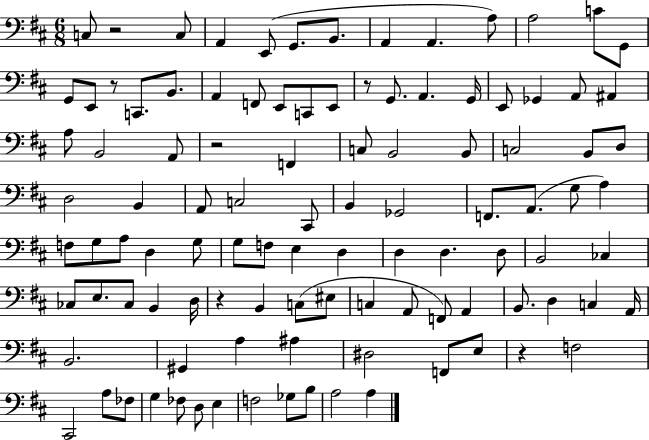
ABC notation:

X:1
T:
M:6/8
L:1/8
K:D clef=bass
=C, z4 =C, | A,,2 (E,, G,,3/2 B,,3/2 | A,,2 A,,3 A,) | A,4 =C G,, |
G,, E,, z =C,,3/2 B,,3/2 | A,,2 =F,, E,, =C,, E,, | z G,,3/2 A,,3 G,,/2 | E,, _G,,2 A,, ^A,,2 |
A, B,,4 A,, | z4 =F,,2 | =C, B,,4 B,, | =C,4 B,, D, |
D,4 B,,2 | A,, =C,4 ^C,, | B,,2 _G,,4 | =F,,3/2 (A,,3/2 G, A,2) |
=F, G, A, D,2 G, | G, =F, E,2 D,2 | D,2 D,3 D, | B,,4 _C,2 |
_C, E,3/2 _C, B,,2 D,/2 | z2 B,,2 (=C, ^E, | =C,2 A,, =F,,) A,,2 | B,,3/2 D,2 =C,2 A,,/2 |
B,,6 | ^G,,2 A,2 ^A,2 | ^D,4 =F,, E, | z2 =F,4 |
C,,4 A, _F, | G,2 _F, D, E,2 | =F,4 _G, B, | A,4 A,2 |]